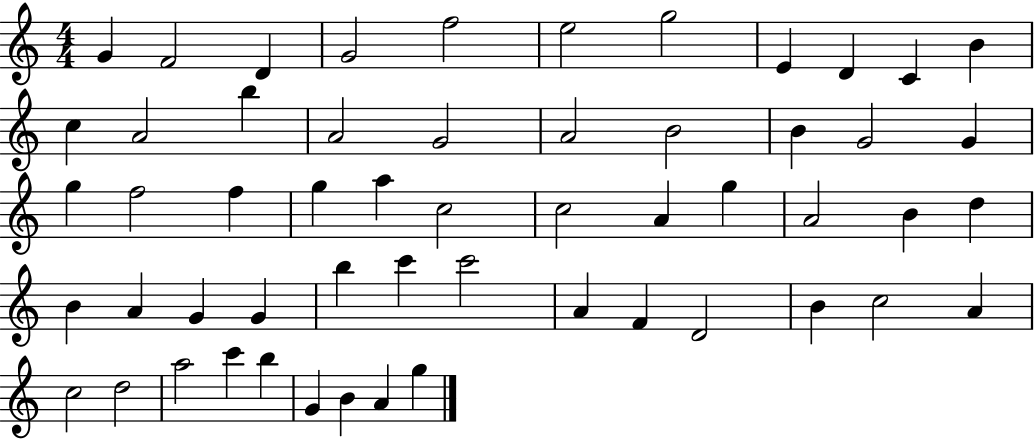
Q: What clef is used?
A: treble